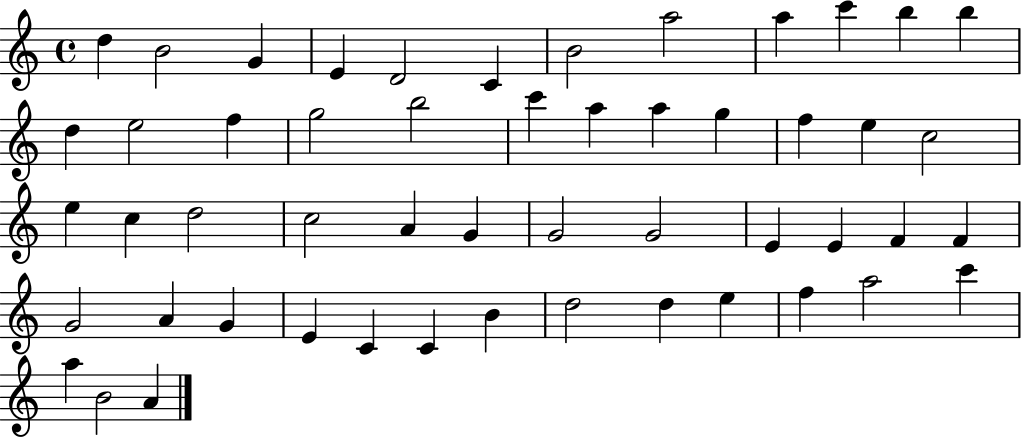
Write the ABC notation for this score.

X:1
T:
M:C
L:1/8
K:C
d2 B4 G2 | E2 D4 C2 | B4 a4 | a2 c'2 b2 b2 |
d2 e4 f2 | g4 b4 | c'2 a2 a2 g2 | f2 e2 c4 |
e2 c2 d4 | c4 A2 G2 | G4 G4 | E2 E2 F2 F2 |
G4 A2 G2 | E2 C2 C2 B2 | d4 d2 e2 | f2 a4 c'2 |
a2 B4 A2 |]